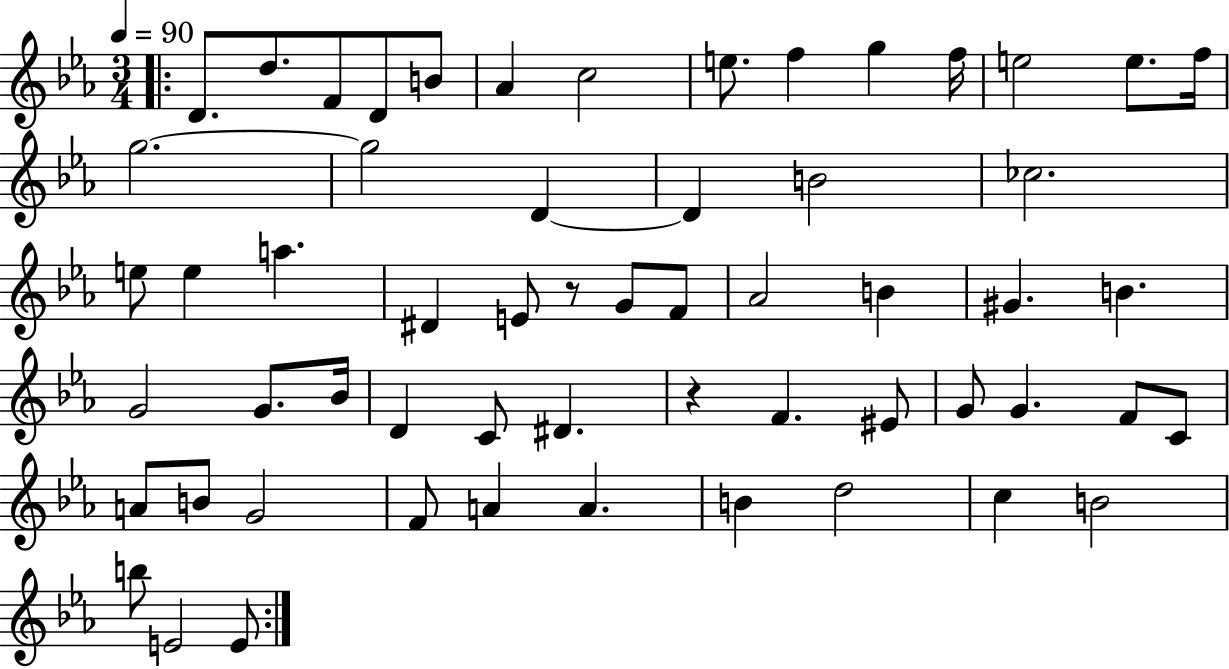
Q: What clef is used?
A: treble